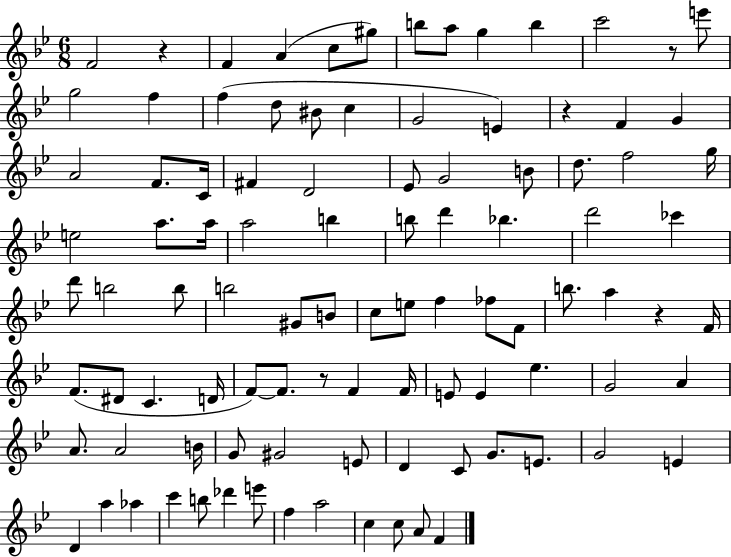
F4/h R/q F4/q A4/q C5/e G#5/e B5/e A5/e G5/q B5/q C6/h R/e E6/e G5/h F5/q F5/q D5/e B#4/e C5/q G4/h E4/q R/q F4/q G4/q A4/h F4/e. C4/s F#4/q D4/h Eb4/e G4/h B4/e D5/e. F5/h G5/s E5/h A5/e. A5/s A5/h B5/q B5/e D6/q Bb5/q. D6/h Cb6/q D6/e B5/h B5/e B5/h G#4/e B4/e C5/e E5/e F5/q Fb5/e F4/e B5/e. A5/q R/q F4/s F4/e. D#4/e C4/q. D4/s F4/e F4/e. R/e F4/q F4/s E4/e E4/q Eb5/q. G4/h A4/q A4/e. A4/h B4/s G4/e G#4/h E4/e D4/q C4/e G4/e. E4/e. G4/h E4/q D4/q A5/q Ab5/q C6/q B5/e Db6/q E6/e F5/q A5/h C5/q C5/e A4/e F4/q